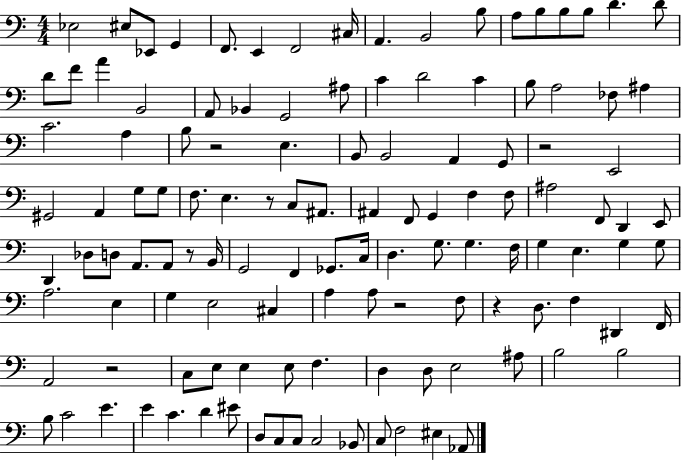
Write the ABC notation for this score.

X:1
T:
M:4/4
L:1/8
K:C clef=bass
_E,4 ^E, _E,, G,,2 | F,,3/2 E,,2 F,,4 ^C,/2 | A,,3 B,,4 B, | A, B, B, B, D3 D |
D F A2 B,,4 | A,, _B,,2 G,,4 ^A, | C2 D4 C2 | B, A,4 _F, ^A,2 |
C6 A,2 | B, z4 E,3 | B,, B,,4 A,,2 G,, | z4 E,,4 |
^G,,4 A,,2 =G, =G, | F,3/2 E,3 z C, ^A,,3/2 | ^A,,2 F,, G,,2 F,2 F, | ^A,4 F,, D,,2 E,, |
D,,2 _D, =D, A,,3/2 A,, z B,,/2 | G,,4 F,,2 _G,,3/2 C,/2 | D,3 G,3/2 G,3 F,/2 | G,2 E,3 G,2 G, |
A,6 E,2 | G,2 E,4 ^C,2 | A,2 A, z4 F, | z2 D,3/2 F,2 ^D,,2 F,,/2 |
A,,4 z4 | C, E, E,2 E, F,3 | D,2 D, E,4 ^A, | B,4 B,4 |
B, C4 E3 | E2 C3 D2 ^E | D, C, C, C,4 _B,, | C, F,4 ^E,2 _A,, |]